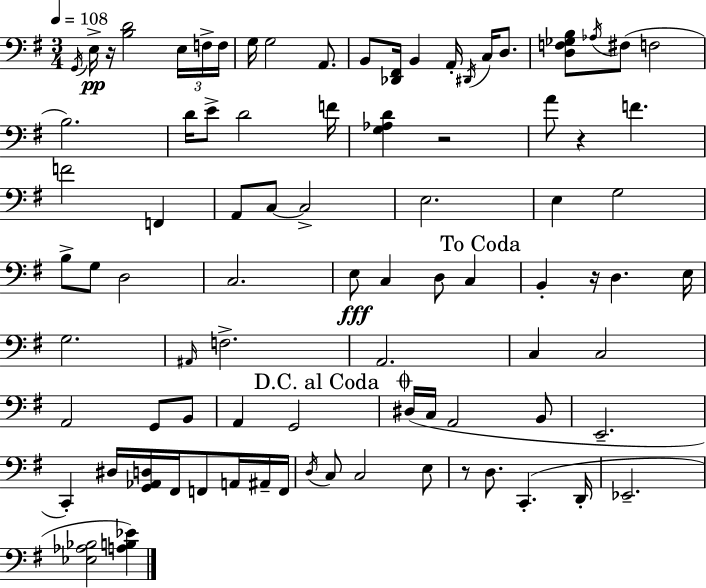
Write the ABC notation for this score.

X:1
T:
M:3/4
L:1/8
Q:1/4=108
K:G clef=bass
{/G,,/2} !pp!!accent!E,/2 z/2 [B,D]4 (3E,/2 !accent!=F,/2 =F,/2 | G,/2 G,4 A,,3/2 | B,, [_D,,F,,]/2 B,,2 .A,,/2 {/^D,,/2} C,/2 =D,3/2 | [D,=F,_G,B,] {/_A,/2} (^F, =F,4 |
B,6) | D/2 !accent!E D4 =F/2 | [G,_A,D]2 z4 | A z2 =F3 |
=F4 =F,,2 | A,, C,- !accent!C,4 | E,6 | E,2 G,4 |
!accent!B, G, D,4 | C,6 | !fff!E, C,2 D, C,2 "^To Coda"| .B,,2 z/2 D,3 E,/2 |
G,6 | {^A,,/2} !accent!=F,6 | A,,6 | C,2 C,4 |
A,,4 G,, B,, | A,,2 G,,4 "^D.C. al Coda"| (!coda!^D,/2 C,/2 A,,4 B,, | !tenuto!E,,6 |
.C,,2) ^D,/2 [G,,_A,,=D,]/2 F,,/2 =F,, =A,,/2 !tenuto!^A,,/2 =F,,/2 | {/D,/2} C, C,4 E, | z D,3/2 (.C,,3 .D,,/2 | !tenuto!_E,,6 |
[_E,_A,_B,]4 [=A,=B,_E]2) |]